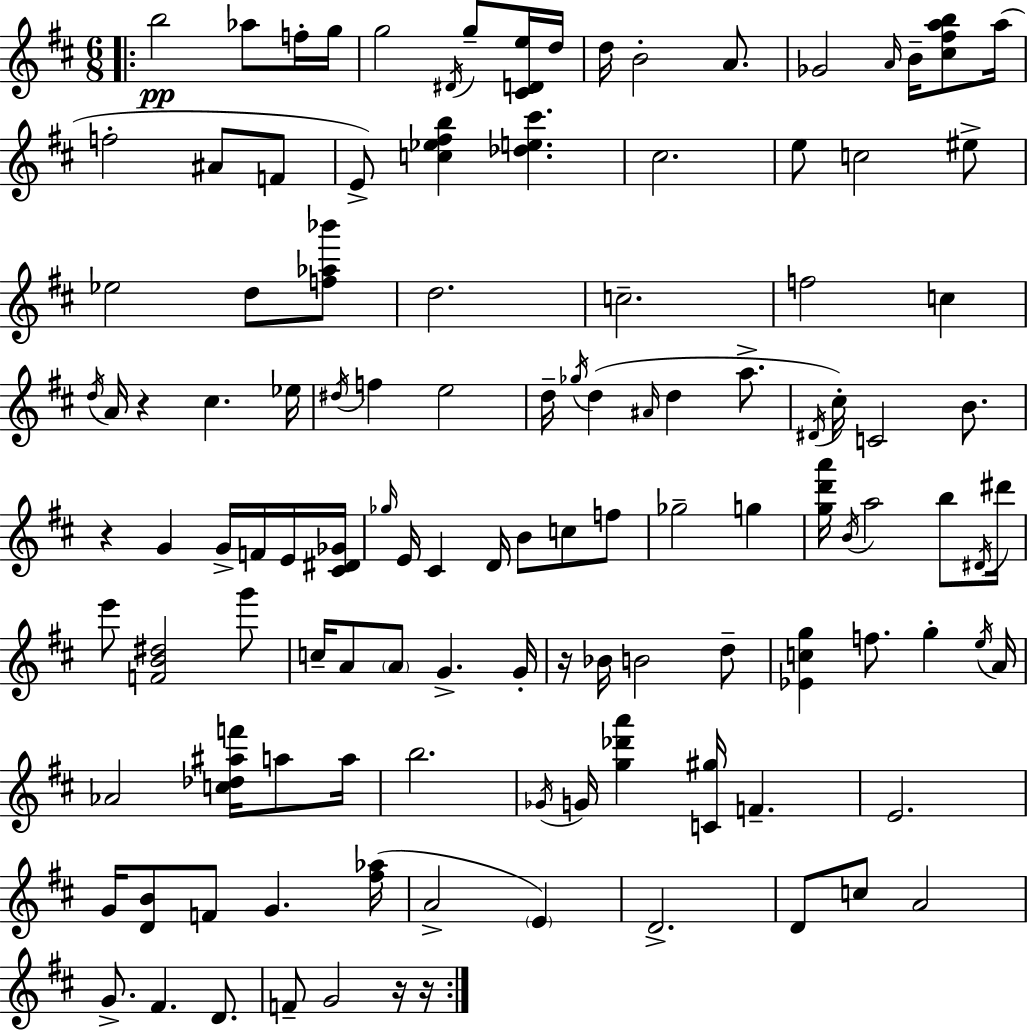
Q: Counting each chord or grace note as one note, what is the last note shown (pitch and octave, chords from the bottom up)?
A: G4